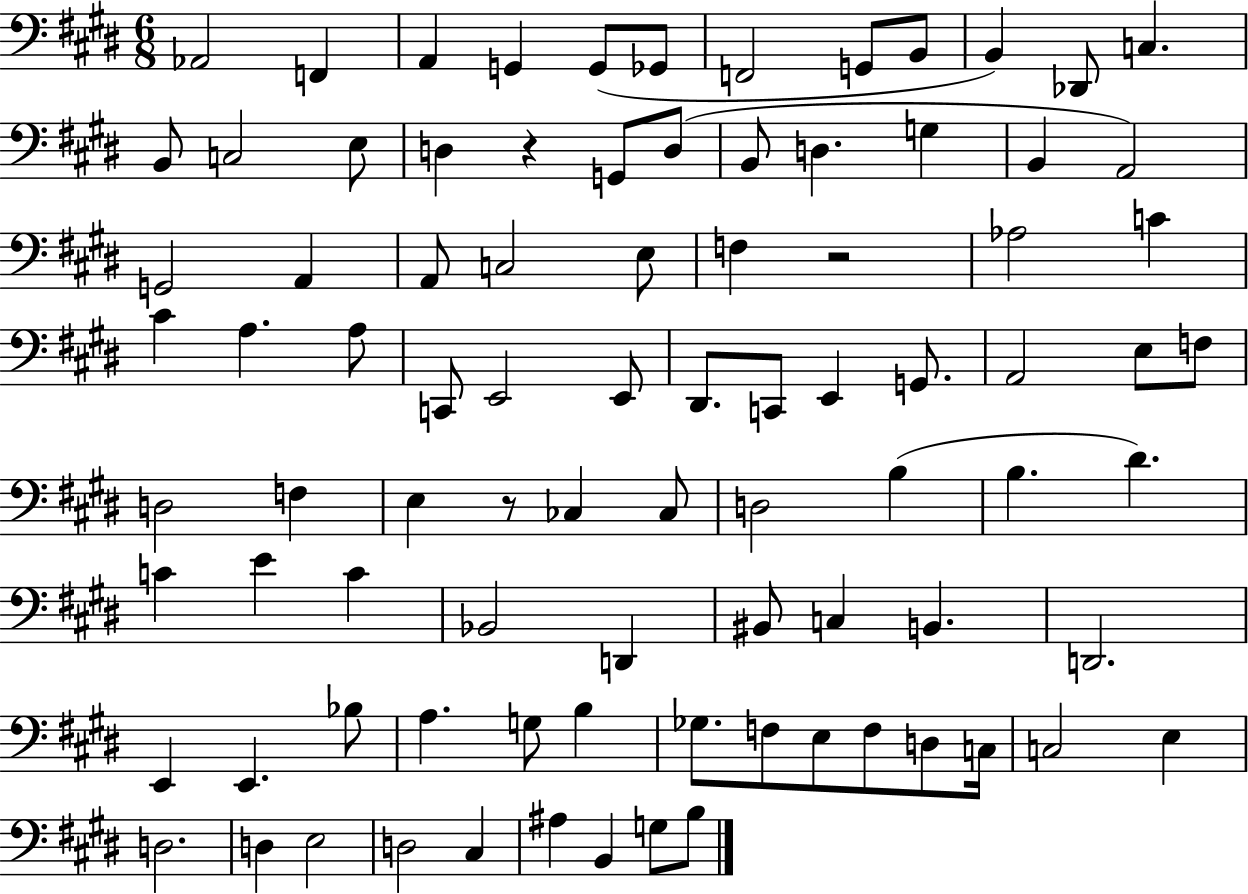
Ab2/h F2/q A2/q G2/q G2/e Gb2/e F2/h G2/e B2/e B2/q Db2/e C3/q. B2/e C3/h E3/e D3/q R/q G2/e D3/e B2/e D3/q. G3/q B2/q A2/h G2/h A2/q A2/e C3/h E3/e F3/q R/h Ab3/h C4/q C#4/q A3/q. A3/e C2/e E2/h E2/e D#2/e. C2/e E2/q G2/e. A2/h E3/e F3/e D3/h F3/q E3/q R/e Cb3/q Cb3/e D3/h B3/q B3/q. D#4/q. C4/q E4/q C4/q Bb2/h D2/q B#2/e C3/q B2/q. D2/h. E2/q E2/q. Bb3/e A3/q. G3/e B3/q Gb3/e. F3/e E3/e F3/e D3/e C3/s C3/h E3/q D3/h. D3/q E3/h D3/h C#3/q A#3/q B2/q G3/e B3/e